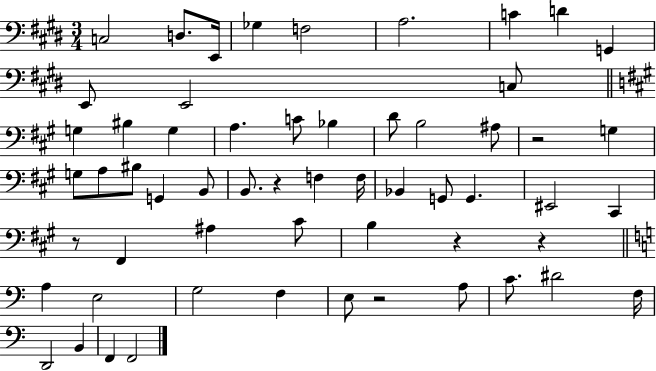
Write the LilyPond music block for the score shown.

{
  \clef bass
  \numericTimeSignature
  \time 3/4
  \key e \major
  c2 d8. e,16 | ges4 f2 | a2. | c'4 d'4 g,4 | \break e,8 e,2 c8 | \bar "||" \break \key a \major g4 bis4 g4 | a4. c'8 bes4 | d'8 b2 ais8 | r2 g4 | \break g8 a8 bis8 g,4 b,8 | b,8. r4 f4 f16 | bes,4 g,8 g,4. | eis,2 cis,4 | \break r8 fis,4 ais4 cis'8 | b4 r4 r4 | \bar "||" \break \key a \minor a4 e2 | g2 f4 | e8 r2 a8 | c'8. dis'2 f16 | \break d,2 b,4 | f,4 f,2 | \bar "|."
}